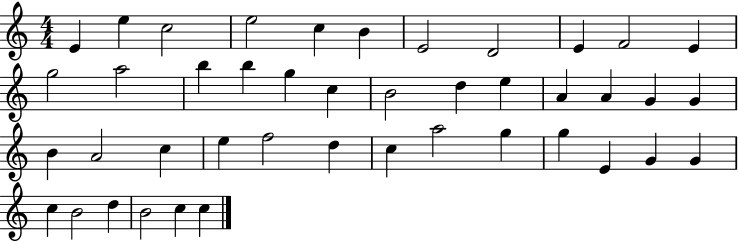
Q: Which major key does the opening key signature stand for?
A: C major